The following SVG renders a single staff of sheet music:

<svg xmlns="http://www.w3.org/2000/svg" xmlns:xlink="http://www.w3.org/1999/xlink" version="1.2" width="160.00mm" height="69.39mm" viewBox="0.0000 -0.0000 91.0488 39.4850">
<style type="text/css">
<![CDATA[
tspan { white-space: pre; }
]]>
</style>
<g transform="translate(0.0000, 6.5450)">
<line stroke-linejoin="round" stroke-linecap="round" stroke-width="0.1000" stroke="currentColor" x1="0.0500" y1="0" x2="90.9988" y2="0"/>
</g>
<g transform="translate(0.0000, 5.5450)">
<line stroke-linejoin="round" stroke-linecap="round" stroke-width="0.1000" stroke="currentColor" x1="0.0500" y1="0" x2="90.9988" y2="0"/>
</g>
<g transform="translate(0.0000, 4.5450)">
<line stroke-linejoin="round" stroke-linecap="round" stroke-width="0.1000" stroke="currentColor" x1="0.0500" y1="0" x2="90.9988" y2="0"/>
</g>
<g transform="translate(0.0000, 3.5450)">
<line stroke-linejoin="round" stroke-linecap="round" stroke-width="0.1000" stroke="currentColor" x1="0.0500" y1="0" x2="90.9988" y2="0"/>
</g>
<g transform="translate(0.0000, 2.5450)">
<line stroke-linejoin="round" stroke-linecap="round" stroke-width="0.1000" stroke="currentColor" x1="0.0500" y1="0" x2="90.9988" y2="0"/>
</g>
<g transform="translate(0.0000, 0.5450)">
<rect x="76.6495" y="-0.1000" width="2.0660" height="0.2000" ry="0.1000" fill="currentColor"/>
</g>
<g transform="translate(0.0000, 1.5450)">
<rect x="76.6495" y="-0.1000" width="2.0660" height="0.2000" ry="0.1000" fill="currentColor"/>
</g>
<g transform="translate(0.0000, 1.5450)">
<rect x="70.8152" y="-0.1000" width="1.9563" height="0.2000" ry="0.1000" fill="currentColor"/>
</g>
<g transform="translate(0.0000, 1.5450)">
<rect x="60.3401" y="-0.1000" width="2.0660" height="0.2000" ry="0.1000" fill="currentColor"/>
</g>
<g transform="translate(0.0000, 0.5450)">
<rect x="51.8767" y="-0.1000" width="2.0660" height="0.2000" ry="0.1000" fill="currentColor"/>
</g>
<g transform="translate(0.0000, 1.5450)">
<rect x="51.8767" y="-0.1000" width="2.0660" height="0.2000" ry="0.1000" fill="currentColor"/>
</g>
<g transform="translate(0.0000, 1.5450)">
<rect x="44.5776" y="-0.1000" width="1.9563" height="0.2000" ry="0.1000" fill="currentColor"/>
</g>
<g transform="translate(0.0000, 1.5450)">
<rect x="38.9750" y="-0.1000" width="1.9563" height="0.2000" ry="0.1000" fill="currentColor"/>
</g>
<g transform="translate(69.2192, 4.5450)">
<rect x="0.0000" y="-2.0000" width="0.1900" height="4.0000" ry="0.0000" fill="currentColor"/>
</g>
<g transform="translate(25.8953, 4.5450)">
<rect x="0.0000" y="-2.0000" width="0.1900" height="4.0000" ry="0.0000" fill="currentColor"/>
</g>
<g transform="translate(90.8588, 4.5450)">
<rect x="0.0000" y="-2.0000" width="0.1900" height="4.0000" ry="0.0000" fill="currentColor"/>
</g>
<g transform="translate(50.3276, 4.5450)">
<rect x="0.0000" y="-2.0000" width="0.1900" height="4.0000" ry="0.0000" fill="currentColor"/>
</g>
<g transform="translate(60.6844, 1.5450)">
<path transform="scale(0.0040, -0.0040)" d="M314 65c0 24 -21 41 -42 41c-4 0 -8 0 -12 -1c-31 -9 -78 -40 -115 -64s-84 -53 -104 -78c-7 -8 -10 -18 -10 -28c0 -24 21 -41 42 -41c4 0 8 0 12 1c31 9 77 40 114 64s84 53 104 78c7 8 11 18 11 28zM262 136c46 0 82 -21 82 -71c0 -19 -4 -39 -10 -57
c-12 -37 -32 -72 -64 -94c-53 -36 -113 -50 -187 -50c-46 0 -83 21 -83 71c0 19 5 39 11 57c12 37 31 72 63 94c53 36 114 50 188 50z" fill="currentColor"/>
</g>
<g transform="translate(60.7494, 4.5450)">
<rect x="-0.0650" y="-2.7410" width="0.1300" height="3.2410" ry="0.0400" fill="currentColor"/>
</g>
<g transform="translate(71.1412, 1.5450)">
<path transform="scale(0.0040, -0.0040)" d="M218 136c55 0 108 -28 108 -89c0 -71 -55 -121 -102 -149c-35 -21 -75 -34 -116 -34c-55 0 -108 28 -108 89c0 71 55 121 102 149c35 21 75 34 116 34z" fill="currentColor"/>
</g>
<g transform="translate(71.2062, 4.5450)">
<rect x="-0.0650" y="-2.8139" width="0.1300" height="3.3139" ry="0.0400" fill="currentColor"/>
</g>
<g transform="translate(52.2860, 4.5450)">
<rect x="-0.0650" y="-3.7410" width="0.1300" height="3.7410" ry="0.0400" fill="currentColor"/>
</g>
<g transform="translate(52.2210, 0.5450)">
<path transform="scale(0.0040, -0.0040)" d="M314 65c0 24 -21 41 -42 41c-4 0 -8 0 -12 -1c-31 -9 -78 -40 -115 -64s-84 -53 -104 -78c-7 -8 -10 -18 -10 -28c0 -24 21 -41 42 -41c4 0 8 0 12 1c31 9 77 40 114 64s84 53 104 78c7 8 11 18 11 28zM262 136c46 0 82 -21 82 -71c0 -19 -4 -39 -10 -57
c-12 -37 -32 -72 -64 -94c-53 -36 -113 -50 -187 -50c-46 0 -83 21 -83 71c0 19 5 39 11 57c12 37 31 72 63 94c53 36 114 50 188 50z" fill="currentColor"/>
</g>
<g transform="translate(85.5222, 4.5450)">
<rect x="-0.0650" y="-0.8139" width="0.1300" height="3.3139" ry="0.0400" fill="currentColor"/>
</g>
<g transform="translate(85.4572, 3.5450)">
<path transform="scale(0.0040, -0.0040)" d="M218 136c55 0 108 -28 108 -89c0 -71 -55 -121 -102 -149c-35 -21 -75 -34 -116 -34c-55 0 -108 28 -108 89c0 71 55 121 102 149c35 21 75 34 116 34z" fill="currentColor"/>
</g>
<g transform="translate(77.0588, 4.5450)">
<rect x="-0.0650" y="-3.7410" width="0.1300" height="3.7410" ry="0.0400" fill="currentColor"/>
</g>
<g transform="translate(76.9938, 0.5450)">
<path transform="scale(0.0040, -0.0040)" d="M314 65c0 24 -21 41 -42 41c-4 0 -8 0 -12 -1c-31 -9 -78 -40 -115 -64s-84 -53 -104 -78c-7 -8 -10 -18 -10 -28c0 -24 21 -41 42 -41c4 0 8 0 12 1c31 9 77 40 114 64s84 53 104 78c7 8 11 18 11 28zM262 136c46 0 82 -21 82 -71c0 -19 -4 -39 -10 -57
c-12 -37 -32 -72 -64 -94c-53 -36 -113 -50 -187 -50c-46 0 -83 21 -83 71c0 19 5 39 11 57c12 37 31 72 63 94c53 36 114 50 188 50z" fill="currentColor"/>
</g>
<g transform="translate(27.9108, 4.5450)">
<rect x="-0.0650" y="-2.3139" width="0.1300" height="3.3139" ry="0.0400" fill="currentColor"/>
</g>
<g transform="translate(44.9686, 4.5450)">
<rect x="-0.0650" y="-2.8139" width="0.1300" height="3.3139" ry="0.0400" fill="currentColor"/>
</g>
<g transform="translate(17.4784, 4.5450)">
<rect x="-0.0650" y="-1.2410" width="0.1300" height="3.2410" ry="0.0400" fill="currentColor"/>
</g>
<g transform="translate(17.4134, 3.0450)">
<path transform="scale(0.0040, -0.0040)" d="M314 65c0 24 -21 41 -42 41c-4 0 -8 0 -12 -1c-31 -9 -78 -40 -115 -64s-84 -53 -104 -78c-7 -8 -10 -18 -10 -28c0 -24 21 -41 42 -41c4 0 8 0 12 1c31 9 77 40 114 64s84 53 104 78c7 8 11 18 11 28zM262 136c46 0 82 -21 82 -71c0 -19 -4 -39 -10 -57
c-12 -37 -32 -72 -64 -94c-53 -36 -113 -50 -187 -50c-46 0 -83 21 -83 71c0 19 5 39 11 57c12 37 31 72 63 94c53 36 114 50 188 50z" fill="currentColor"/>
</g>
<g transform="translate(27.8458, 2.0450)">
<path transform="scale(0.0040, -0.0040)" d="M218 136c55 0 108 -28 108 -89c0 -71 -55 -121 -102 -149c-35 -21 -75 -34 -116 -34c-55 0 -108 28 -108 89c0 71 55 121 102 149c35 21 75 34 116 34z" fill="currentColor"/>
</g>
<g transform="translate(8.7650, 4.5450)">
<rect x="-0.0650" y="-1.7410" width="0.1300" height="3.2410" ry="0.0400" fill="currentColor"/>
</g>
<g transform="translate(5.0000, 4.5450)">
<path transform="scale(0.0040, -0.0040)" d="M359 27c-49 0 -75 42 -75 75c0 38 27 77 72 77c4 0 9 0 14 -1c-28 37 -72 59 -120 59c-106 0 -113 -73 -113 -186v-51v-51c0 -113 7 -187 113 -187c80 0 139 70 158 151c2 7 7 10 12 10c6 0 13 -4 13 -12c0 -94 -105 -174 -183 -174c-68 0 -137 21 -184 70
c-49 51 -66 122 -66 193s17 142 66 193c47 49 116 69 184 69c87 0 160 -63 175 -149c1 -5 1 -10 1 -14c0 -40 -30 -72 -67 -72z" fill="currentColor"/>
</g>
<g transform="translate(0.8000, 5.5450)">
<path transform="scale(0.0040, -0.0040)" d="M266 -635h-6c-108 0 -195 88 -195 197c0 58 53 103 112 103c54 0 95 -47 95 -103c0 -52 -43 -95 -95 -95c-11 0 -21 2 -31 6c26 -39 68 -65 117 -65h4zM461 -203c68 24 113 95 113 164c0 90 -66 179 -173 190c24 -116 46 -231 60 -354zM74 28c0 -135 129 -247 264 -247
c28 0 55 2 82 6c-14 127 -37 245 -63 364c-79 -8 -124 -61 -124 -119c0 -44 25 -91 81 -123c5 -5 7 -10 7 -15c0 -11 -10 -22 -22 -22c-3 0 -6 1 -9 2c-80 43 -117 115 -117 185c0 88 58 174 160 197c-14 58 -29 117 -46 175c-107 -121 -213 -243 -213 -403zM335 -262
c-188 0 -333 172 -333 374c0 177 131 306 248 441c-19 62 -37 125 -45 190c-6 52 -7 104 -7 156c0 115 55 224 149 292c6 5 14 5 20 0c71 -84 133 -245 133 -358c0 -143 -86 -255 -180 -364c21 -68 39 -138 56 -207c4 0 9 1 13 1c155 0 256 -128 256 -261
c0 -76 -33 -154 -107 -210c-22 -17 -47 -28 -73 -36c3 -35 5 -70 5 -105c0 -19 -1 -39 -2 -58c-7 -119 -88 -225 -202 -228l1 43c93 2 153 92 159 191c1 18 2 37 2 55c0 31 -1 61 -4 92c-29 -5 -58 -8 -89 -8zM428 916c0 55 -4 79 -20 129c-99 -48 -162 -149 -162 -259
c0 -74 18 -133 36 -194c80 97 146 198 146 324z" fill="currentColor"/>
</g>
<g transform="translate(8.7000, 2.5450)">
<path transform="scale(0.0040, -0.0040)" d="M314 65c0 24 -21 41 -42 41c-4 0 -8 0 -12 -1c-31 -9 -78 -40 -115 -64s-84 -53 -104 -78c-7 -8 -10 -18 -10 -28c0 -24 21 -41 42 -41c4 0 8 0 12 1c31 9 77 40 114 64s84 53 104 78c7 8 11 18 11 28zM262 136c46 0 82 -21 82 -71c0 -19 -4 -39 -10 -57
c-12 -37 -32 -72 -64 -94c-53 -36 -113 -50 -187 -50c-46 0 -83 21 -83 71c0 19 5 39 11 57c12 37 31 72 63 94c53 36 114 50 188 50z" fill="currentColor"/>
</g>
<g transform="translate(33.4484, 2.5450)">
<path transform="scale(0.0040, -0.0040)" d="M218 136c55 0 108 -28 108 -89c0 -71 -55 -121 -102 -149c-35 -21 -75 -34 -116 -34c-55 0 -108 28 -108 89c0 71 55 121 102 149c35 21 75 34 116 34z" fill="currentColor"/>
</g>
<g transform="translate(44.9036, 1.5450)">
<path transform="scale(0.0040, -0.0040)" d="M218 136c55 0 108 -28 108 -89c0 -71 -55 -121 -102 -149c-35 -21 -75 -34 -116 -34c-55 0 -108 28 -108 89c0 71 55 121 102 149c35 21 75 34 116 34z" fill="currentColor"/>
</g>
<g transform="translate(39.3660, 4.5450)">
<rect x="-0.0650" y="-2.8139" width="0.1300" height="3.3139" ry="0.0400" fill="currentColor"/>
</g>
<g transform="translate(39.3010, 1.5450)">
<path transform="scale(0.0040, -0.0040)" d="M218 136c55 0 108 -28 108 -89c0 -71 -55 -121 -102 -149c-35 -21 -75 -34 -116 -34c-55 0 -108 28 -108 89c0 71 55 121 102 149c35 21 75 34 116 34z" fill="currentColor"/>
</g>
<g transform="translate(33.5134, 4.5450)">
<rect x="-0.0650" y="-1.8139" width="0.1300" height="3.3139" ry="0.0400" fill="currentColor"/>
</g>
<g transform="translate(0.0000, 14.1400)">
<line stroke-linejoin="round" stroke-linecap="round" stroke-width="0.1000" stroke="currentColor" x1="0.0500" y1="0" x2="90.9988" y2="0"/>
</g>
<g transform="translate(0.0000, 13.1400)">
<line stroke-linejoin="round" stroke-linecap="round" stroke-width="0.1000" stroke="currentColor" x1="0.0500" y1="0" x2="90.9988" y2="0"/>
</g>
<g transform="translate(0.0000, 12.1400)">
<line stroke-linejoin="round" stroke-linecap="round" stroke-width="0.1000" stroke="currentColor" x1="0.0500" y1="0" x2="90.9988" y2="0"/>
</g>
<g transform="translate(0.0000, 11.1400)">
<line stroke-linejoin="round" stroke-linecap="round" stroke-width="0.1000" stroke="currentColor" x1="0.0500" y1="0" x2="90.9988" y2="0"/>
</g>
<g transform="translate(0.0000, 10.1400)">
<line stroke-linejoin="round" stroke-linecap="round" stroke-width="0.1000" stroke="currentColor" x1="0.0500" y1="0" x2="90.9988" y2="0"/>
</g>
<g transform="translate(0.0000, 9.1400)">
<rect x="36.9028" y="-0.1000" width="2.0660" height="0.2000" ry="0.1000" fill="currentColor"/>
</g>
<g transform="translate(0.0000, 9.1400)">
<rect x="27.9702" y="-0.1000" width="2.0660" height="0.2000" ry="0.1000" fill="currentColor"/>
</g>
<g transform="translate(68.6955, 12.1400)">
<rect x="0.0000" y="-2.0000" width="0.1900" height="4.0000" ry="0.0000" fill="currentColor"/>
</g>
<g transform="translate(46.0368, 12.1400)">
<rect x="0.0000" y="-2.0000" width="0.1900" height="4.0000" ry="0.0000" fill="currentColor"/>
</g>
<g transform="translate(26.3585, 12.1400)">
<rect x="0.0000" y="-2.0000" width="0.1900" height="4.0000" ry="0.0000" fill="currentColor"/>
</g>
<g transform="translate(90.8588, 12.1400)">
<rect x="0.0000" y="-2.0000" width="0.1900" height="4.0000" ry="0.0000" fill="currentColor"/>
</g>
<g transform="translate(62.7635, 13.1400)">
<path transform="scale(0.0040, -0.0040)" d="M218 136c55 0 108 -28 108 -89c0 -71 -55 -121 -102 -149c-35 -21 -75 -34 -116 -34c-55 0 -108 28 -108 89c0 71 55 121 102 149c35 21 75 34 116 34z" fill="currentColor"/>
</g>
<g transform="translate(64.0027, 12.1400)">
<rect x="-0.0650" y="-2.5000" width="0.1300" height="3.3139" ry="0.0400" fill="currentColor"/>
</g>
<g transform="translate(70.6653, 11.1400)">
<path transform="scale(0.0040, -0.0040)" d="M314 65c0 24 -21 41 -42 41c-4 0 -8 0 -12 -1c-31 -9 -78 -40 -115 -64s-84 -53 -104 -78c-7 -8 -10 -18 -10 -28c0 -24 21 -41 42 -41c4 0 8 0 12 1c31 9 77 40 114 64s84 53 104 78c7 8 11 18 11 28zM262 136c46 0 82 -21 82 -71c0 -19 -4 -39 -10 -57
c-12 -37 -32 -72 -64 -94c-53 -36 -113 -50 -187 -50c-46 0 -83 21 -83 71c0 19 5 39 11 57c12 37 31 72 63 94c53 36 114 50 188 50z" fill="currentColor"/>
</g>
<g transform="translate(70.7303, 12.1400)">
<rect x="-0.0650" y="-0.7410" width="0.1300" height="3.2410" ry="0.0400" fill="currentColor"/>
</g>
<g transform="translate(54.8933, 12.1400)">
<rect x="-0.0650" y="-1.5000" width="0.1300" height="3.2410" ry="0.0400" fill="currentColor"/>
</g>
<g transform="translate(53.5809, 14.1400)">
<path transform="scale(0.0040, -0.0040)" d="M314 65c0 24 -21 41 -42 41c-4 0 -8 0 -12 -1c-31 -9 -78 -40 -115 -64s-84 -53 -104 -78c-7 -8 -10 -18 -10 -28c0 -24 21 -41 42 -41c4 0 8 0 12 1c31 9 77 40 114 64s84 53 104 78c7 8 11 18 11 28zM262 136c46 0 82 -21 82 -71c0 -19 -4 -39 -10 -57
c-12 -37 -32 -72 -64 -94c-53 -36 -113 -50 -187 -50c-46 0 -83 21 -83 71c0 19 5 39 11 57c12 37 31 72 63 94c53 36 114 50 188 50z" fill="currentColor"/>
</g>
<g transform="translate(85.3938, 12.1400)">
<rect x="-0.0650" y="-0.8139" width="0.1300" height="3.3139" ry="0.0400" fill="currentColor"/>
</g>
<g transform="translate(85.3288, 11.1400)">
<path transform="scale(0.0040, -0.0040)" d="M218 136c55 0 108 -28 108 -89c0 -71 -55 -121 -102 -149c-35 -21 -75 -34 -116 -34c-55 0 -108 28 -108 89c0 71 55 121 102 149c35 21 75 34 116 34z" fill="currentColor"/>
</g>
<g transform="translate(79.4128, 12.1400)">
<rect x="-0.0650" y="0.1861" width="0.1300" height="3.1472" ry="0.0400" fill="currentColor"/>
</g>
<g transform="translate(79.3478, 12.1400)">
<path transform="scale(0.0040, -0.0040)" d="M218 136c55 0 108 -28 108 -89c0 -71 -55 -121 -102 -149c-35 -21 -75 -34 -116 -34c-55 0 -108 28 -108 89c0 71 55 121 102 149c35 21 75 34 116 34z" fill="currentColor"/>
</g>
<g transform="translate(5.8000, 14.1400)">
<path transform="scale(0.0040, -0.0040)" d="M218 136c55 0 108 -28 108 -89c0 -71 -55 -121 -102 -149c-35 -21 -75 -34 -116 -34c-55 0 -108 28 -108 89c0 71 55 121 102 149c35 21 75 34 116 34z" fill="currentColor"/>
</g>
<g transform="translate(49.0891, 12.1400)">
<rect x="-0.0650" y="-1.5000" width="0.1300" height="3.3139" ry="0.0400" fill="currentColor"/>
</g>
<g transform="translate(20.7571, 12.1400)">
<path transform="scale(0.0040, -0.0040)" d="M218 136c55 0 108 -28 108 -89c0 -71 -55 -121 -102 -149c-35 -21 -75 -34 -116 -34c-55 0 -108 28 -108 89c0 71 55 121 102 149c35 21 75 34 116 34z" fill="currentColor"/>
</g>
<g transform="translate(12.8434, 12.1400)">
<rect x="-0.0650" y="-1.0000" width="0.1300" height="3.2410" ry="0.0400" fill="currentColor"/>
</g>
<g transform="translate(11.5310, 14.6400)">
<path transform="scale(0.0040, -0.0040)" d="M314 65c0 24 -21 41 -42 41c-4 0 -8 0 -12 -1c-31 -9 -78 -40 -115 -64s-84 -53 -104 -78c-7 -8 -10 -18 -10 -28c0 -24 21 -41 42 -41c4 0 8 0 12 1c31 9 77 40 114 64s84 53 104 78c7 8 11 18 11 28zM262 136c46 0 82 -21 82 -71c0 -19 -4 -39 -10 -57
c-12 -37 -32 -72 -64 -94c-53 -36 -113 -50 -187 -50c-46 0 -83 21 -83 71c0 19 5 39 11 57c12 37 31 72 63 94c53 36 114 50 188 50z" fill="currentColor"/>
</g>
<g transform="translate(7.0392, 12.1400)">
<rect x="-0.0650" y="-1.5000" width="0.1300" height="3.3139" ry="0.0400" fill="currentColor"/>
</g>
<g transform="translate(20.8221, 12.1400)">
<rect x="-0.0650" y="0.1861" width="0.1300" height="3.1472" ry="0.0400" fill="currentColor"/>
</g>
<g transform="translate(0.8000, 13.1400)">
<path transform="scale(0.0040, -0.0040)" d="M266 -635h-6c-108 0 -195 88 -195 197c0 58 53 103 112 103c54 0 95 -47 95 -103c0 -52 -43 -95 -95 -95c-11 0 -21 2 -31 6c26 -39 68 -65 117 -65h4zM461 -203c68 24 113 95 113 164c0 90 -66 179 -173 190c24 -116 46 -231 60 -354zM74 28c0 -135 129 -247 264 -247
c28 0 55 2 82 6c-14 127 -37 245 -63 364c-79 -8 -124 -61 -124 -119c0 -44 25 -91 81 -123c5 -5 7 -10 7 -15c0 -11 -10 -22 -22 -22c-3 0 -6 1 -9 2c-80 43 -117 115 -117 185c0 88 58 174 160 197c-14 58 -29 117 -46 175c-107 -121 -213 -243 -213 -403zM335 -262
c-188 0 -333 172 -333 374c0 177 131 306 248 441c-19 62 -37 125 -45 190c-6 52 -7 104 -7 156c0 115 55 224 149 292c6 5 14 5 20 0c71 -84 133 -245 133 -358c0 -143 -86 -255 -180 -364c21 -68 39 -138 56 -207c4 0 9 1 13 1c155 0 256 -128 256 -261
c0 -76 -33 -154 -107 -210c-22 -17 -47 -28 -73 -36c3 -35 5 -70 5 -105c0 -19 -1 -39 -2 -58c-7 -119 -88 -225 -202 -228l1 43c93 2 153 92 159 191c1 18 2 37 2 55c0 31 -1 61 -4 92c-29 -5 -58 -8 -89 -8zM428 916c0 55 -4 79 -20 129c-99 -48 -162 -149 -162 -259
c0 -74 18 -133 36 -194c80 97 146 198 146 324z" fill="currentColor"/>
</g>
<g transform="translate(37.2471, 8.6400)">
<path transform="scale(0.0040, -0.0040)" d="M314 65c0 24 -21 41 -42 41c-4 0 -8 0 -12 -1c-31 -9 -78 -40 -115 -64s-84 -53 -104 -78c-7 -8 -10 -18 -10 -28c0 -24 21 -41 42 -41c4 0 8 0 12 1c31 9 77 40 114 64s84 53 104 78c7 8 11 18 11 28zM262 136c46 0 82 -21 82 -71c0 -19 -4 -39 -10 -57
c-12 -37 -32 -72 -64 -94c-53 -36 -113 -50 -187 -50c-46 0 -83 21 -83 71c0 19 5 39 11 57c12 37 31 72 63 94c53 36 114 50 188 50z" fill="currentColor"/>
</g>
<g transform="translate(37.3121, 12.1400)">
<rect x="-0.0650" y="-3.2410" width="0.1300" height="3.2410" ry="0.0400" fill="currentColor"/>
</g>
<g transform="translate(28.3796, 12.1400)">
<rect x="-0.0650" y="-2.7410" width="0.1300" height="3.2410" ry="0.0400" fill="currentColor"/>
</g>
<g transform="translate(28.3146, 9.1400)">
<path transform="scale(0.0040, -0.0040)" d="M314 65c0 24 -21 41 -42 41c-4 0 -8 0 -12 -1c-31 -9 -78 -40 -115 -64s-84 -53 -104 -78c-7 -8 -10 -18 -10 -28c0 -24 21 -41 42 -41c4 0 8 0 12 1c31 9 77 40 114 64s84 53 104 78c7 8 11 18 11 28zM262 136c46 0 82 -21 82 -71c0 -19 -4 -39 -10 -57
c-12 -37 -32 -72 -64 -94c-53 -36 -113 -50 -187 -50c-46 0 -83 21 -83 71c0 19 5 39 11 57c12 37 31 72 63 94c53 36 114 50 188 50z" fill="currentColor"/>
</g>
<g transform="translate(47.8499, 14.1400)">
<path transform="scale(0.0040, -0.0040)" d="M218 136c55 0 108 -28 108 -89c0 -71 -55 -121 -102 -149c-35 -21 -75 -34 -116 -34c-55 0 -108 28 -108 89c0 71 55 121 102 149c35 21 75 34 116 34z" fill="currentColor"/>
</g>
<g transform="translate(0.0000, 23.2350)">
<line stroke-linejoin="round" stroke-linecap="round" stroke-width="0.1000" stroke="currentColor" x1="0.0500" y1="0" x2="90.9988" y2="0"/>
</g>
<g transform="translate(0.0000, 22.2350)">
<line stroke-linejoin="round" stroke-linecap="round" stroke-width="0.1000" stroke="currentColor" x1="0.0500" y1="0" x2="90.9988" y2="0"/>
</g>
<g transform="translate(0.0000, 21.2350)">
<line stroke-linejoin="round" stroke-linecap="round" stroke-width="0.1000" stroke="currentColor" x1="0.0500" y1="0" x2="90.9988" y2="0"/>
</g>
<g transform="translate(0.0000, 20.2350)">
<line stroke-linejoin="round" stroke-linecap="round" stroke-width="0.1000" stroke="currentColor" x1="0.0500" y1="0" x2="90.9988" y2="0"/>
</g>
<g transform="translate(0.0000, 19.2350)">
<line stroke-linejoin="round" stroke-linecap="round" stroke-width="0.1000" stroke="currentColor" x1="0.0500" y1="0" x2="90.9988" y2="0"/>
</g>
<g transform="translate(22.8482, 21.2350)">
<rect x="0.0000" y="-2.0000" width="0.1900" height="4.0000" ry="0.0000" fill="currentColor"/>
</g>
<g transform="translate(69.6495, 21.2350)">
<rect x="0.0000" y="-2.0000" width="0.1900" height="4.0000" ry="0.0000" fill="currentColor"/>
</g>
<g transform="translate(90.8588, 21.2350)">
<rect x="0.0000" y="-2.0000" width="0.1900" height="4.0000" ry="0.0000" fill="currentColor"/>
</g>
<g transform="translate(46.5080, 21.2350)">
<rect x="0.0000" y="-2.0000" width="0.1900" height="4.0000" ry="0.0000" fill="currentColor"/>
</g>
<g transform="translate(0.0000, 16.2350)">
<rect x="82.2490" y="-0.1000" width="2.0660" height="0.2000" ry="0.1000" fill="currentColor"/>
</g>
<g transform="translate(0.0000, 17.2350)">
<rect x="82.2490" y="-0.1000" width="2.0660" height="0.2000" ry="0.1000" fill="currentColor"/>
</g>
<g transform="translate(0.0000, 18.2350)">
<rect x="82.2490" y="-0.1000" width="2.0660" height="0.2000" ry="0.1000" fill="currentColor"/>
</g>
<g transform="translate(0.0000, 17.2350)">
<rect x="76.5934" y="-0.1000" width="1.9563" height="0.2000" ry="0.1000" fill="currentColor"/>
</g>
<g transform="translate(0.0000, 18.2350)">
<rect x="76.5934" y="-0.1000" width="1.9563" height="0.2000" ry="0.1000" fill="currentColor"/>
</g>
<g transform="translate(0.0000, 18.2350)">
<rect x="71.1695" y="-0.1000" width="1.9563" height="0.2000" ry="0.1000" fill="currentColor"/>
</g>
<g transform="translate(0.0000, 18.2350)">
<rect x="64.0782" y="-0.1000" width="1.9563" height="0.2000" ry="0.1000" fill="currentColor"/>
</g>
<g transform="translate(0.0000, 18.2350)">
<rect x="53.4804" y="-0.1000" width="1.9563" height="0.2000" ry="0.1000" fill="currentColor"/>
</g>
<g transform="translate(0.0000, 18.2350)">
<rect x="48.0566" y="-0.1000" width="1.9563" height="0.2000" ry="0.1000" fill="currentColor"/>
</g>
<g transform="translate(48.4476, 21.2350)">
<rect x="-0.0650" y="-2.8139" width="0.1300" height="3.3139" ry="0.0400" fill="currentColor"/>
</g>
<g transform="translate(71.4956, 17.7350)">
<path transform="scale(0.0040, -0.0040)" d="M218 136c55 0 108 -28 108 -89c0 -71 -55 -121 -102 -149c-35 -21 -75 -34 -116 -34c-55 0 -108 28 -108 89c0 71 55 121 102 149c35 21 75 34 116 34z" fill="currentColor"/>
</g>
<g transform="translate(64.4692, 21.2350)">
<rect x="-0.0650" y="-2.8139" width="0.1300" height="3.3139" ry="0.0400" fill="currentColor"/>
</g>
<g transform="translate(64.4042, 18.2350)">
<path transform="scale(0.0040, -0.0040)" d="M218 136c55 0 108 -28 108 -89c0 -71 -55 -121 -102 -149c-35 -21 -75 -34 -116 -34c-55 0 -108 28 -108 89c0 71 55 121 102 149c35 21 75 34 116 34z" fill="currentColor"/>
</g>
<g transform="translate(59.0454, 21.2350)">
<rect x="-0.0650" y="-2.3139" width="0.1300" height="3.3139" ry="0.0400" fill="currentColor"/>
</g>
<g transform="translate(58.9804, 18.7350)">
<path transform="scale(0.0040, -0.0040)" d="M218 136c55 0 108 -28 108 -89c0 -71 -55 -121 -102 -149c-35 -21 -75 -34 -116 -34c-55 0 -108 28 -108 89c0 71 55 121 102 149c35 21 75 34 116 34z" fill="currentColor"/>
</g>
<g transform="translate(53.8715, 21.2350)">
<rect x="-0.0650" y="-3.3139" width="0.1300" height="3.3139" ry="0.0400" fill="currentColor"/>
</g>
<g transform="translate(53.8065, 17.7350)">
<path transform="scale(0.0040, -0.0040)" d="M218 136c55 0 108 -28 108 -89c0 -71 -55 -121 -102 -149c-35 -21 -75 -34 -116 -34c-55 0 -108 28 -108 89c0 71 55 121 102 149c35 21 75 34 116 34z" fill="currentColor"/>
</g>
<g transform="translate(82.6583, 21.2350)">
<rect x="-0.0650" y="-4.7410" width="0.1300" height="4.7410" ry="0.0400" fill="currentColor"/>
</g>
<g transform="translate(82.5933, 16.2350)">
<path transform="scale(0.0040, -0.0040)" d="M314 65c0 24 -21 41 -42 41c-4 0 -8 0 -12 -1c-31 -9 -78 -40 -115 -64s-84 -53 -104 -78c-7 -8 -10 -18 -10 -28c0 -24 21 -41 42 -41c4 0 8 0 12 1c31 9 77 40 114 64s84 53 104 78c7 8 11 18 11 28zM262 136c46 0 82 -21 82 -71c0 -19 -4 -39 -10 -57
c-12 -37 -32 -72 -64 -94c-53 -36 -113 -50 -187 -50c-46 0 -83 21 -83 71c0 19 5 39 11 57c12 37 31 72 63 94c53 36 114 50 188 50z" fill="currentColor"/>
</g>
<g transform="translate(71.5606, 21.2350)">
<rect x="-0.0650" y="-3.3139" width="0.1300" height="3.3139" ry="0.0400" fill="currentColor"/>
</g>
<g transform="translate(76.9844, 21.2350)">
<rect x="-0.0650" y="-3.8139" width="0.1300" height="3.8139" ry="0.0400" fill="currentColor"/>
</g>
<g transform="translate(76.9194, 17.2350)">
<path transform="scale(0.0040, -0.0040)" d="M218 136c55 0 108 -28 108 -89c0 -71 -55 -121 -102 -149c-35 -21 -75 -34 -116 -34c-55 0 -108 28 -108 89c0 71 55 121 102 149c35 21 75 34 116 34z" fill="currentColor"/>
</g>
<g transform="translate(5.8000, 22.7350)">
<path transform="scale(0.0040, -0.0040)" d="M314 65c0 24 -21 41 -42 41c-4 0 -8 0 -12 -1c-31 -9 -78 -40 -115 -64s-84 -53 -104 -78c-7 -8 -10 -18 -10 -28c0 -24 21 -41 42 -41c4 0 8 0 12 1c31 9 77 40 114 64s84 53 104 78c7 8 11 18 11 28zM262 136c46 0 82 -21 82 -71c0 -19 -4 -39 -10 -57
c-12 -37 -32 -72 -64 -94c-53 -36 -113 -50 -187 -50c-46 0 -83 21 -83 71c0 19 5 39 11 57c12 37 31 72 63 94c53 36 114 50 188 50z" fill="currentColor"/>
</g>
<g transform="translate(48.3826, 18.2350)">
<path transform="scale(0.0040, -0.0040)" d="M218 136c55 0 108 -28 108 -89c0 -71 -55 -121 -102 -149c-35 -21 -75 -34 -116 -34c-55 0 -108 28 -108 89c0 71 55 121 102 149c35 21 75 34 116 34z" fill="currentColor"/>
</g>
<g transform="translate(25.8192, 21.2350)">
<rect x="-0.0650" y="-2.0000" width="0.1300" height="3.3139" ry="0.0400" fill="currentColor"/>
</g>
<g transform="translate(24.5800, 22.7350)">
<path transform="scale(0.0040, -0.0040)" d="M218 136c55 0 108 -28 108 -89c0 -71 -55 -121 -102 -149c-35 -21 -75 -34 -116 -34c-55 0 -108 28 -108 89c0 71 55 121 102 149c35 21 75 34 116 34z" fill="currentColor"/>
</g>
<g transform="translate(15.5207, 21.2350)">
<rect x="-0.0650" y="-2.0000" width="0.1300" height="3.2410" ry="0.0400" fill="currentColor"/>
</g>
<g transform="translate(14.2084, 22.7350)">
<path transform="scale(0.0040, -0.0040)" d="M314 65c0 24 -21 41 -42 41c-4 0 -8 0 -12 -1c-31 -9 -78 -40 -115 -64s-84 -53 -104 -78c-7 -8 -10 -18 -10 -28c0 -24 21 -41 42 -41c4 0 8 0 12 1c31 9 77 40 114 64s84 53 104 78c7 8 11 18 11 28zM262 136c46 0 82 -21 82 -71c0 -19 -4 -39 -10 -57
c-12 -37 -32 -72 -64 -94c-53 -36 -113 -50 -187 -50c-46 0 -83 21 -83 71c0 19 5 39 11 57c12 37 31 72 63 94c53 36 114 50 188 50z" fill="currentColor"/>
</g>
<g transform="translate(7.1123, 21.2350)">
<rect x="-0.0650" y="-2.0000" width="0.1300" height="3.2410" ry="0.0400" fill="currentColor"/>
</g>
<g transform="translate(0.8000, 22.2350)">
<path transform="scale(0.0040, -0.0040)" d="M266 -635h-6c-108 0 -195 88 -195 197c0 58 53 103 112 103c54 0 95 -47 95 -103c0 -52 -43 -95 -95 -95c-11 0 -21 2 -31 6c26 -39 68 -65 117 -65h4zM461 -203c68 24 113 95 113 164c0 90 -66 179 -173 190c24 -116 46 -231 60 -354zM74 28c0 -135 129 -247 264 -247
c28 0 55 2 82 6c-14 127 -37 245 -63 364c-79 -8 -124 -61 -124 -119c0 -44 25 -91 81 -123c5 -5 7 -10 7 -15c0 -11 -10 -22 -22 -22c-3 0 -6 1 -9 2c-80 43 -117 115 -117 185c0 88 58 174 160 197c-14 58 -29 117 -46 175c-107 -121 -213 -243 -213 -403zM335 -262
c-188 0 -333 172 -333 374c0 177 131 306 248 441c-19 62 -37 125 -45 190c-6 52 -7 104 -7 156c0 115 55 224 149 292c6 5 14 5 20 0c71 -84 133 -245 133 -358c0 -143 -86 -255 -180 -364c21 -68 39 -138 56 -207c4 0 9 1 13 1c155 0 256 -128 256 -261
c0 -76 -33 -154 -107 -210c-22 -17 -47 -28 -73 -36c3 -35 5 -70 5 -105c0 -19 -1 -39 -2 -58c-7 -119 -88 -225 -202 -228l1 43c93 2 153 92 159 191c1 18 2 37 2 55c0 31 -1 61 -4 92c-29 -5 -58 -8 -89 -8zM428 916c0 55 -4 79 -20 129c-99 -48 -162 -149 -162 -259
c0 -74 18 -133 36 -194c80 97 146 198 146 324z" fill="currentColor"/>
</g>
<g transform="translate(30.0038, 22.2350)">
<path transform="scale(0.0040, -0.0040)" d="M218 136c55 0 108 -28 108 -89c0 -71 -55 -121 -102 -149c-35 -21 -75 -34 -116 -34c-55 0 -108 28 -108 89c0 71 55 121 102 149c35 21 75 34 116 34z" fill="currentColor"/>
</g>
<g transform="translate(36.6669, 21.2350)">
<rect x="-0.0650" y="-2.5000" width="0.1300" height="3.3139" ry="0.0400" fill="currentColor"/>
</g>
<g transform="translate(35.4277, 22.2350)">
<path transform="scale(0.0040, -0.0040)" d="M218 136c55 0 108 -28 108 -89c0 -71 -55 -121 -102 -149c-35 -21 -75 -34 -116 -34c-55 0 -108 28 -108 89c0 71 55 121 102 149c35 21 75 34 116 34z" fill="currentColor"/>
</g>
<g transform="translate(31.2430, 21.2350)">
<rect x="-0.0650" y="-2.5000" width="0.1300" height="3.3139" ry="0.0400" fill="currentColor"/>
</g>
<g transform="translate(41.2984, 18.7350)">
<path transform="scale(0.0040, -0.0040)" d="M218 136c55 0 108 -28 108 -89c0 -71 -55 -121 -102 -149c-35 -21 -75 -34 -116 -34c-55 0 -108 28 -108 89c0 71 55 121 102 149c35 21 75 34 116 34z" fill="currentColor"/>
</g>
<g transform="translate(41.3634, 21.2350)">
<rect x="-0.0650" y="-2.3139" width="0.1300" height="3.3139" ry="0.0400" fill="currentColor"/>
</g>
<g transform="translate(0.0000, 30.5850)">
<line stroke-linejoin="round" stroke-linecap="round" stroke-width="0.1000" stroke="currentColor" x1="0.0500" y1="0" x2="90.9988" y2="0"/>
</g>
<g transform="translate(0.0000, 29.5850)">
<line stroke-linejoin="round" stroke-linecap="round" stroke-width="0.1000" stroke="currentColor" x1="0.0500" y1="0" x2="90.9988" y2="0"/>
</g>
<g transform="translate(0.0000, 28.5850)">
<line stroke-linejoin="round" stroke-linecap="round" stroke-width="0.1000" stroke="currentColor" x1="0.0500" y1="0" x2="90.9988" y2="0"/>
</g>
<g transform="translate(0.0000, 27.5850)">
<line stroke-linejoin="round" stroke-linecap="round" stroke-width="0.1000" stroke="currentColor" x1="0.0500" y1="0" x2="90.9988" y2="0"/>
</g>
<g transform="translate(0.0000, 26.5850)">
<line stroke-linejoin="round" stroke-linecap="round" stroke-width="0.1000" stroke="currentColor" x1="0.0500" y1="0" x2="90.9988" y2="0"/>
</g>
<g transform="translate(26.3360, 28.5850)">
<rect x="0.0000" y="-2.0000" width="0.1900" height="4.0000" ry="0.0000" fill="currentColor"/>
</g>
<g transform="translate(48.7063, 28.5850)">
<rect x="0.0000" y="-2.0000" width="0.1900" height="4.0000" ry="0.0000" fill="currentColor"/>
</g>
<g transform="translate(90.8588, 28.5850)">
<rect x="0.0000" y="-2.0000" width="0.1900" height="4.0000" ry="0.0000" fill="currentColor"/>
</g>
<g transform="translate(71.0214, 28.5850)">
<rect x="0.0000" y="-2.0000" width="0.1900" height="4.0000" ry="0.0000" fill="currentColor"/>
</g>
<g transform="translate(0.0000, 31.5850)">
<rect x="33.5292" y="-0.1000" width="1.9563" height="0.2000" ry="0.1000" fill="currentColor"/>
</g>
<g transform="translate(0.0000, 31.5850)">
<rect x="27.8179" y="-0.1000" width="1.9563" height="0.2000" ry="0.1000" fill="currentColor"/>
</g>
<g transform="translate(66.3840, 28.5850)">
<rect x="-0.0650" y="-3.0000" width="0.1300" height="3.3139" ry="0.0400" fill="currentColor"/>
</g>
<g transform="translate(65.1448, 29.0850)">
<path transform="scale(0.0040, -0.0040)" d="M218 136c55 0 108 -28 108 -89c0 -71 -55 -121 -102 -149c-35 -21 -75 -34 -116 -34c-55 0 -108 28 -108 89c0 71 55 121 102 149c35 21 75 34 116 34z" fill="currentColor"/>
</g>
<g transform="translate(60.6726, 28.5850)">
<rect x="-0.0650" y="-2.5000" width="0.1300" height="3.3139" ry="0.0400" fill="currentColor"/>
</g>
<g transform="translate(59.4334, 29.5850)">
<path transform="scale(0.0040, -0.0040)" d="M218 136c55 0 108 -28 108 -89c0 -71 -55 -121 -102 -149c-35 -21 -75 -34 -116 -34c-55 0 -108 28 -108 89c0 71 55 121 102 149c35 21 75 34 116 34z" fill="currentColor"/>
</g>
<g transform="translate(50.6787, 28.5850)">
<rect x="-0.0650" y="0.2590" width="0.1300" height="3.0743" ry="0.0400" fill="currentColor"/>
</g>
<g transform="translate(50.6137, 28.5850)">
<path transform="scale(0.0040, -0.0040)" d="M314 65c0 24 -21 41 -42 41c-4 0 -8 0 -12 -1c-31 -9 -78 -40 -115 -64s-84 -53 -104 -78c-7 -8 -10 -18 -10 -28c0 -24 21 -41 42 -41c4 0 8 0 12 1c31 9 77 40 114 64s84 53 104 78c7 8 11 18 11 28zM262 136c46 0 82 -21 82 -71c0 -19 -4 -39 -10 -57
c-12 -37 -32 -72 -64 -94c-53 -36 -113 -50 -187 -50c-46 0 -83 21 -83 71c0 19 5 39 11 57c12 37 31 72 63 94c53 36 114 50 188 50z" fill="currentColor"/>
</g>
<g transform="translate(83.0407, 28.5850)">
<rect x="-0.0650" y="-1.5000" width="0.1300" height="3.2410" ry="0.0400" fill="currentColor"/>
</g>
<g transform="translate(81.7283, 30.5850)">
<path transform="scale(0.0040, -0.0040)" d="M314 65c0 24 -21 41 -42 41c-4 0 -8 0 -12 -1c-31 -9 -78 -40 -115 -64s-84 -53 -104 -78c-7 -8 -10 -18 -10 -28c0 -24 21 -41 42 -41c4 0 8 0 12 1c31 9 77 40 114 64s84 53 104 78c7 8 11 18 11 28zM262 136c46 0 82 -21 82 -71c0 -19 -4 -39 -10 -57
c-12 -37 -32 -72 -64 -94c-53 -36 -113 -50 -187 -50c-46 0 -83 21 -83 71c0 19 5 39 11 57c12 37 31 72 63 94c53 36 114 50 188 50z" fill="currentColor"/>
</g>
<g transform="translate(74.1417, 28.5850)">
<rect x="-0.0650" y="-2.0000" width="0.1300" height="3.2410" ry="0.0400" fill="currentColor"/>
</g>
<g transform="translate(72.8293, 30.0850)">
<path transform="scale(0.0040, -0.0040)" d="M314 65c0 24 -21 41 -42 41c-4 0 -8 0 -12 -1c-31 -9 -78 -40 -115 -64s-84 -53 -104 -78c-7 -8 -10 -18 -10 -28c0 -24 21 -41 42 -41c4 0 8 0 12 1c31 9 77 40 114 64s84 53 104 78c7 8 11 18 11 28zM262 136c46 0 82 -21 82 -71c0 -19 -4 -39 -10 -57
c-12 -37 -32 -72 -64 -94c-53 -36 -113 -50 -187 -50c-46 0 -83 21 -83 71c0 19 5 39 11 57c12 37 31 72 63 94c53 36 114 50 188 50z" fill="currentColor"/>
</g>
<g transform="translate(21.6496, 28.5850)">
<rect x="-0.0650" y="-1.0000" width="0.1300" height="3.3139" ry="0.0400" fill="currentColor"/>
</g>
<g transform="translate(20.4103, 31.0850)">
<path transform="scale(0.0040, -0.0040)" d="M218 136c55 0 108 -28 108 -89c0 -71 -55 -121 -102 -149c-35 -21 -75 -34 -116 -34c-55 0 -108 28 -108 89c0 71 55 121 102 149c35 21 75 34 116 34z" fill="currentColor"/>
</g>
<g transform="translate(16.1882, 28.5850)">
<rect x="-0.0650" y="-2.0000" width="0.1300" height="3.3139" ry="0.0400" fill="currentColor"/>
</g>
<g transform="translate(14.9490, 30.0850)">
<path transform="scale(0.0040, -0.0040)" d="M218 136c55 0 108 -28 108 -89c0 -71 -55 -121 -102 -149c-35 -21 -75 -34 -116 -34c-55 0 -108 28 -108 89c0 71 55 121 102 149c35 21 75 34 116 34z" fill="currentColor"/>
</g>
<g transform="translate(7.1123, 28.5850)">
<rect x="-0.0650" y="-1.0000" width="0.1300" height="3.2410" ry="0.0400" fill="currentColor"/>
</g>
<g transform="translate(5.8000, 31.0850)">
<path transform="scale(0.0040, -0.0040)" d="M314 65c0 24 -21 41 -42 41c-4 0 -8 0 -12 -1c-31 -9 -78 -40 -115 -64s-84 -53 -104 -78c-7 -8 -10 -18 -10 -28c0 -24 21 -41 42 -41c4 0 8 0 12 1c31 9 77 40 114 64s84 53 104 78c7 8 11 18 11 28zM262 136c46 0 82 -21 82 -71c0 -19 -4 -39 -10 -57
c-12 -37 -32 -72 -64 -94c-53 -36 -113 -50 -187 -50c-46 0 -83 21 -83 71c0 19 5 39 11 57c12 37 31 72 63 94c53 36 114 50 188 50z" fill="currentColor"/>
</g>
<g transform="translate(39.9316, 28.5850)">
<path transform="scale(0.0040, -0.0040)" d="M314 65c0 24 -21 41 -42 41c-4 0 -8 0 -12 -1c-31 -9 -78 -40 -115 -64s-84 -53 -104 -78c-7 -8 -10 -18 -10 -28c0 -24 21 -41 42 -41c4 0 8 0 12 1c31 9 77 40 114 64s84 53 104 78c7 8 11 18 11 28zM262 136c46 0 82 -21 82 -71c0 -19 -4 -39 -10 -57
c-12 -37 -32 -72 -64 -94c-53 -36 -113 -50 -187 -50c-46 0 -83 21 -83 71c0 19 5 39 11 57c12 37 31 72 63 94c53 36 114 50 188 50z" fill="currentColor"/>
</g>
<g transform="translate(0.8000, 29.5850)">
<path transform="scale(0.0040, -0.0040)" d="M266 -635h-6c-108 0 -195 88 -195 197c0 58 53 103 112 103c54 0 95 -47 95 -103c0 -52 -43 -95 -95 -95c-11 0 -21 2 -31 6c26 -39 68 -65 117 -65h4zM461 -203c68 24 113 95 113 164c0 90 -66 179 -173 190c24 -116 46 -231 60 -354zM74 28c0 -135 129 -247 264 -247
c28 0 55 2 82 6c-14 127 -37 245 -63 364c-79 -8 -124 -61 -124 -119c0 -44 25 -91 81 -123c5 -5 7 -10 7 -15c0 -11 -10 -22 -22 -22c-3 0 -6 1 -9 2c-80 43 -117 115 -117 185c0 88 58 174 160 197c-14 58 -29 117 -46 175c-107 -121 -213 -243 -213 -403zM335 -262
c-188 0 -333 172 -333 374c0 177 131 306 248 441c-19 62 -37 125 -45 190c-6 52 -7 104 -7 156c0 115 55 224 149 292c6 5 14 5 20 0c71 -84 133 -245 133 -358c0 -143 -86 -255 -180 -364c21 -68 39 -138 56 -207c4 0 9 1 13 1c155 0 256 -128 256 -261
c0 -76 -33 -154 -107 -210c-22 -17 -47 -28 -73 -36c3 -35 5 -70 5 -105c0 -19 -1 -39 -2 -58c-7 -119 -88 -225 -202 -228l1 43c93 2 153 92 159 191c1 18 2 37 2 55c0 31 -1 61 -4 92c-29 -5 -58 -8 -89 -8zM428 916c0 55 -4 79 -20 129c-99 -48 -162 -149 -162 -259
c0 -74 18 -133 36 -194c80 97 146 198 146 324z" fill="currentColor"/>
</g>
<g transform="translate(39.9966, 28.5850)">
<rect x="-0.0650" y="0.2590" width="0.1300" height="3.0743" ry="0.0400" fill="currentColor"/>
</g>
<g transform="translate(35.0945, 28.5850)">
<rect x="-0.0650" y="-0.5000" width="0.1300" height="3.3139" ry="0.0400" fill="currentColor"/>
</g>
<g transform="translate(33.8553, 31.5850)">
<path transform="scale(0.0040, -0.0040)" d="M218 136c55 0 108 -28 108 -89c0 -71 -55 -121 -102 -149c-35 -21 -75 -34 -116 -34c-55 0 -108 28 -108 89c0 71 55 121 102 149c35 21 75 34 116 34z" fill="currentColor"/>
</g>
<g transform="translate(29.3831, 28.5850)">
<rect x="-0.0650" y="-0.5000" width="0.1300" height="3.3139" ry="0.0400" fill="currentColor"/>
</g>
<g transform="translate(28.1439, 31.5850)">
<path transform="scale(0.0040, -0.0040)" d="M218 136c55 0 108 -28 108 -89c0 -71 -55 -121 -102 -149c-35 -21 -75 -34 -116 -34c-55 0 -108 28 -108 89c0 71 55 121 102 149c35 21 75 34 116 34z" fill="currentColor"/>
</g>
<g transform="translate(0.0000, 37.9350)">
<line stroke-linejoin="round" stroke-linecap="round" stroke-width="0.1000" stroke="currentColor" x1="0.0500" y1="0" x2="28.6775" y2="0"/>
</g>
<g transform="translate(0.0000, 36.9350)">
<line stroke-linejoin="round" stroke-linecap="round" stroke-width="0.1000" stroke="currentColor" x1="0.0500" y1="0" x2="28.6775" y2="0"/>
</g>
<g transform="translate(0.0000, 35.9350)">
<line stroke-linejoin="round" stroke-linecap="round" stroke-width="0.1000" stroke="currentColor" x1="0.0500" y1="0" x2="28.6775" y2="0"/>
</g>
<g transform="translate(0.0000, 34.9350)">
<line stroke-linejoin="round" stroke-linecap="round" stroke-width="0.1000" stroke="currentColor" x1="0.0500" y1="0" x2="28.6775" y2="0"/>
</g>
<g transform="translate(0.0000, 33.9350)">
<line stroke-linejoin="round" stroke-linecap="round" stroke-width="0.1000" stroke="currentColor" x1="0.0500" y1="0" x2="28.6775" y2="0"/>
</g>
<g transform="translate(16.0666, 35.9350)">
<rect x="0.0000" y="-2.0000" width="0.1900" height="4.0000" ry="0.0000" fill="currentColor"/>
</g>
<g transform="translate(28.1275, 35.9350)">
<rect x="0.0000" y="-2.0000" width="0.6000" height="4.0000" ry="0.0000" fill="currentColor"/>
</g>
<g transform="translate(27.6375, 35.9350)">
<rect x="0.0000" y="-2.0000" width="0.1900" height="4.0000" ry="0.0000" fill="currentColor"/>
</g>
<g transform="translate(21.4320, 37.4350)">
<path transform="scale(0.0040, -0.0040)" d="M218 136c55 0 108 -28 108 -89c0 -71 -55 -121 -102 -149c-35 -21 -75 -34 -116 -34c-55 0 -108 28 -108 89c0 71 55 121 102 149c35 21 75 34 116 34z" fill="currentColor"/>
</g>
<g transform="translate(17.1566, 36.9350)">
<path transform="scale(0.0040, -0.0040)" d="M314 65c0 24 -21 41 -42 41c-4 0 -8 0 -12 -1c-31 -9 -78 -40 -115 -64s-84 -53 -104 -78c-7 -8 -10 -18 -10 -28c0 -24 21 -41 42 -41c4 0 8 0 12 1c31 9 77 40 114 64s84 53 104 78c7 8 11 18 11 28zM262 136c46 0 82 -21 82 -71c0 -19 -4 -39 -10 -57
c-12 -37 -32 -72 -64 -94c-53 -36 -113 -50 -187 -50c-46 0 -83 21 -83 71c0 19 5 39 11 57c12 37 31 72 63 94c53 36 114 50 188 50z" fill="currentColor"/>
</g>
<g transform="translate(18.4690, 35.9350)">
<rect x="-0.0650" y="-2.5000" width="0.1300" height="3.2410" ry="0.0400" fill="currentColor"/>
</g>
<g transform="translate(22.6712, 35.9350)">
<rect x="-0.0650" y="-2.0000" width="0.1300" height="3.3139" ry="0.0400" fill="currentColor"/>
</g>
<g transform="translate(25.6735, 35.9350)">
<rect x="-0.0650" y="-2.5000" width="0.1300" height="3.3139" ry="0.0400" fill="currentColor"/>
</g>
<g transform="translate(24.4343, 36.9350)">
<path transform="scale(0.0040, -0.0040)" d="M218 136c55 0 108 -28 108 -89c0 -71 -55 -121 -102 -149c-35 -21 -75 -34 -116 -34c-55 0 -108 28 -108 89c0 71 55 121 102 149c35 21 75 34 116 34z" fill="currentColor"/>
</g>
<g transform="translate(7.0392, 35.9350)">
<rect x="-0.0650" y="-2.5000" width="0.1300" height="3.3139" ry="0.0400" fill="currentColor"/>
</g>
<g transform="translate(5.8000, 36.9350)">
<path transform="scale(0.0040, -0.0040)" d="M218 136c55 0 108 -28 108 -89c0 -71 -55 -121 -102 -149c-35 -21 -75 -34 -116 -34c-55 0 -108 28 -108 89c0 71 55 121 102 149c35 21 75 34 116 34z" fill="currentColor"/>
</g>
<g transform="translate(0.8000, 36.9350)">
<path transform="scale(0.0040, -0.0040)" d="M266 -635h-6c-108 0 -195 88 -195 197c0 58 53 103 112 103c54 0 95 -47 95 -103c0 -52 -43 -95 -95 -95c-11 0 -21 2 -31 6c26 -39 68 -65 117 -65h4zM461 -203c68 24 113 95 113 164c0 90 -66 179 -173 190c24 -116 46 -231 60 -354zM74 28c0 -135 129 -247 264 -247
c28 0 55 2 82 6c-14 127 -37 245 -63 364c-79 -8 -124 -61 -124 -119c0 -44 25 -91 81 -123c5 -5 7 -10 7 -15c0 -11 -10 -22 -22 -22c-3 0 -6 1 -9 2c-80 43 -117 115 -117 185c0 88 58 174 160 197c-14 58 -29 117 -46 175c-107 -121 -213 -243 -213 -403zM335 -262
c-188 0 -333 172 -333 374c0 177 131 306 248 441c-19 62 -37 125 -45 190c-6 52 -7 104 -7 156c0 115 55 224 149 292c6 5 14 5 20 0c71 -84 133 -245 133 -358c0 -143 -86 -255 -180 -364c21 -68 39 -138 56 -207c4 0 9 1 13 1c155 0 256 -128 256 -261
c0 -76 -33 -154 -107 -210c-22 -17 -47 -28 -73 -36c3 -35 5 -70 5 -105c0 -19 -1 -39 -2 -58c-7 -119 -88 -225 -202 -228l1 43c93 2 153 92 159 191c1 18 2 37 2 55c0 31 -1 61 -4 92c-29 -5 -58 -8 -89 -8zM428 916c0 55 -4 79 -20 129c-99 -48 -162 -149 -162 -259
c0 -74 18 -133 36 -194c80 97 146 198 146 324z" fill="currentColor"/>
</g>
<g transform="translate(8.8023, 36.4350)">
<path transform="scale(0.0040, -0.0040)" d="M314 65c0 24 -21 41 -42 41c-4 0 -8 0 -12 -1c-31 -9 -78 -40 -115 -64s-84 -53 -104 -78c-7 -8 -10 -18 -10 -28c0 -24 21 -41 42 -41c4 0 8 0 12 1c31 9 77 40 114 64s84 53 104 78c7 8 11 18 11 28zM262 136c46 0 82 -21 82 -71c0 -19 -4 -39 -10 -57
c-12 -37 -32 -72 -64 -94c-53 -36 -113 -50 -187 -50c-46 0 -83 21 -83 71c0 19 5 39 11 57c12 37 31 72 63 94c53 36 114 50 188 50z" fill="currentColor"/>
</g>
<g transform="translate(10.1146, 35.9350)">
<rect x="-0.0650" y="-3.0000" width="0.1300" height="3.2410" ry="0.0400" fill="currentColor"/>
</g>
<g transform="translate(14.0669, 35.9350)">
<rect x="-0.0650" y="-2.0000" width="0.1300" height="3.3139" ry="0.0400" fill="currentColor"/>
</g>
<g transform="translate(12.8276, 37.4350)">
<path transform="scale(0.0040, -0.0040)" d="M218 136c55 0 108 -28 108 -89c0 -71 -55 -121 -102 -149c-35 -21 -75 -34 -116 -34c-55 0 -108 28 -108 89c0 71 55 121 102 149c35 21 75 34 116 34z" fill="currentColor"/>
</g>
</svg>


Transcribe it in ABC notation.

X:1
T:
M:C
L:1/8
K:C
f4 e4 | g2 f2 a2 a2 | c'4 a4 | a2 c'4 d2 |
E2 D4 B2 | a4 b4 | E2 E4 G2 | d4 B2 d2 |
F4 F4 | F2 G2 G2 g2 | a2 b2 g2 a2 | b2 c'2 e'4 |
D4 F2 D2 | C2 C2 B4 | B4 G2 A2 | F4 E4 |
G2 A4 F2 | G4 F2 G2 |]